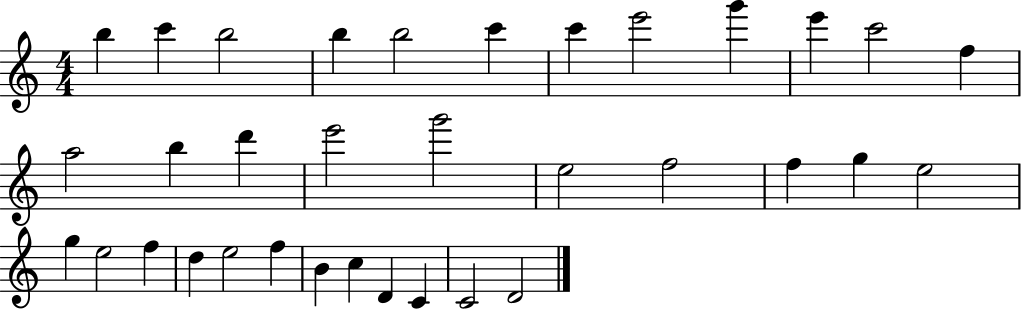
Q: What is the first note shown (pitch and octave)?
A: B5